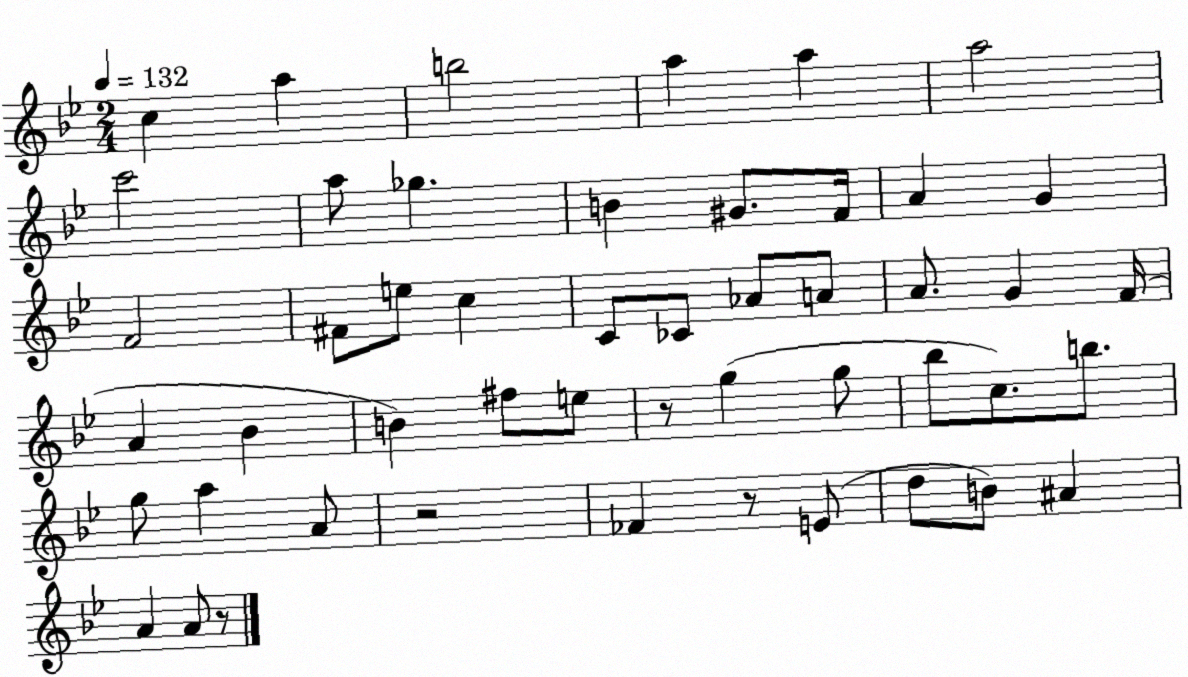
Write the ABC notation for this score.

X:1
T:
M:2/4
L:1/8
Q:1/4=132
K:Bb
c2 a2 | =b4 | a2 a2 | a4 |
c'4 | a _g3 | =B2 ^G3/2 F/2 | A2 G2 |
F4 | ^F =e c2 | C _C _A =A | A3/2 G2 (F/2 |
A2 B2 | =B2) ^f =e | z (g2 g | b c3/2) =b3/2 |
g a2 A | z4 | _F2 z (=E | d =B) ^A2 |
A2 A z |]